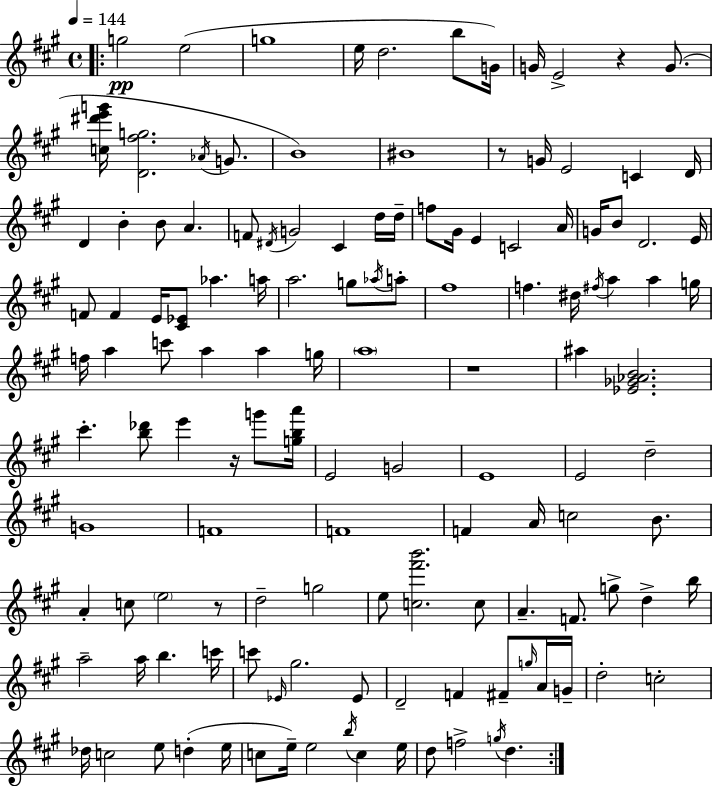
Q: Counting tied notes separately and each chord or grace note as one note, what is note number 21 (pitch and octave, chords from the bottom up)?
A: D4